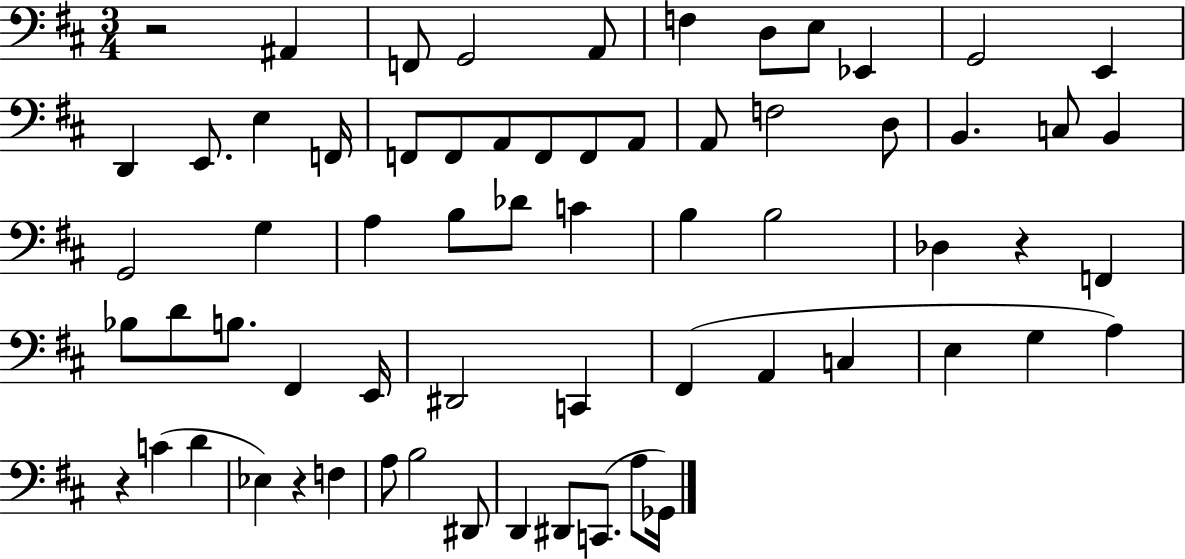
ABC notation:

X:1
T:
M:3/4
L:1/8
K:D clef=bass
z4 ^A,,2 | =F,, G,,4 A,, | =F,2 D, E, _E,,2 | G,,4 E,,2 |
D,,2 E,,3/2 E,2 =F,,/2 | =F,, =F,, A,, =F,, =F,, A,, | A,, =F,4 D, | B,,3 =C, B,,2 |
G,,4 G,2 | A,2 B, _D =C2 | B,2 B,4 | _D,2 z2 =F,,2 |
_B, D =B,3/2 F,,2 E,,/2 | ^D,,4 =C,,2 | (F,,2 A,,2 =C,2 | E,2 G,2 A,2) |
z2 (=C2 D2 | _E,2) z2 =F,2 | A, B,4 ^D,, | D,,2 ^D,, (=C,,3/2 A, _G,,/2) |]